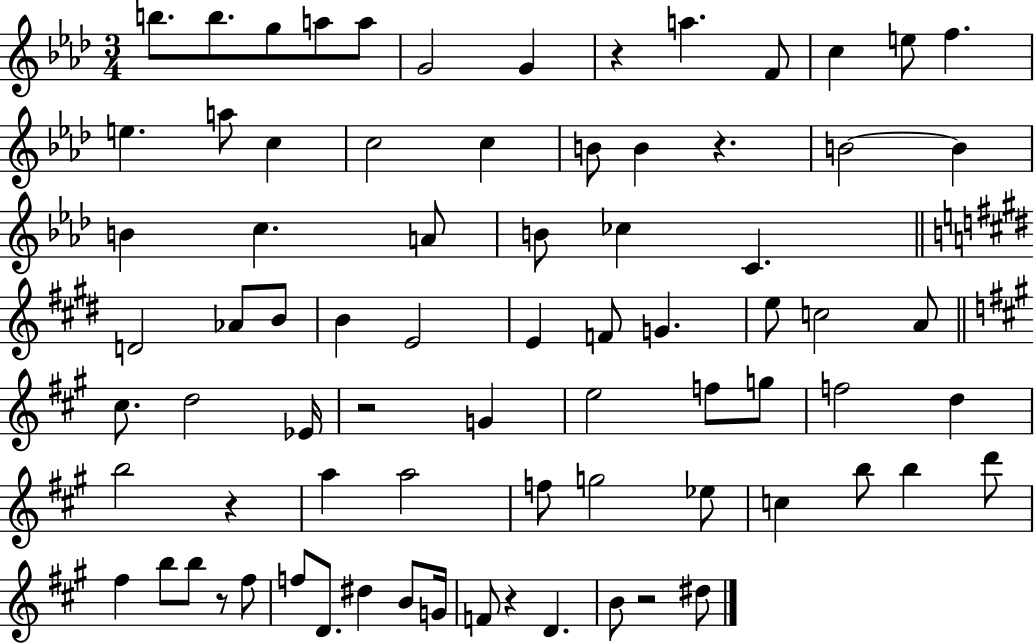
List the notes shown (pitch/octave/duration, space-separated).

B5/e. B5/e. G5/e A5/e A5/e G4/h G4/q R/q A5/q. F4/e C5/q E5/e F5/q. E5/q. A5/e C5/q C5/h C5/q B4/e B4/q R/q. B4/h B4/q B4/q C5/q. A4/e B4/e Cb5/q C4/q. D4/h Ab4/e B4/e B4/q E4/h E4/q F4/e G4/q. E5/e C5/h A4/e C#5/e. D5/h Eb4/s R/h G4/q E5/h F5/e G5/e F5/h D5/q B5/h R/q A5/q A5/h F5/e G5/h Eb5/e C5/q B5/e B5/q D6/e F#5/q B5/e B5/e R/e F#5/e F5/e D4/e. D#5/q B4/e G4/s F4/e R/q D4/q. B4/e R/h D#5/e